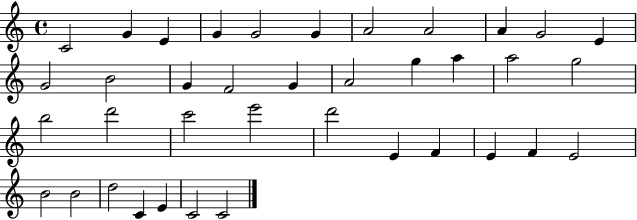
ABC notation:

X:1
T:
M:C
L:1/8
K:C
C4 G2 E2 | G2 G4 G2 | A4 A4 | A2 G4 E2 |
G4 B4 | G2 F4 G2 | A4 g2 a2 | a4 g4 |
b4 d'4 | c'4 e'4 | d'4 E2 F2 | E2 F2 E4 |
B4 B4 | d4 C2 E2 | C4 C4 |]